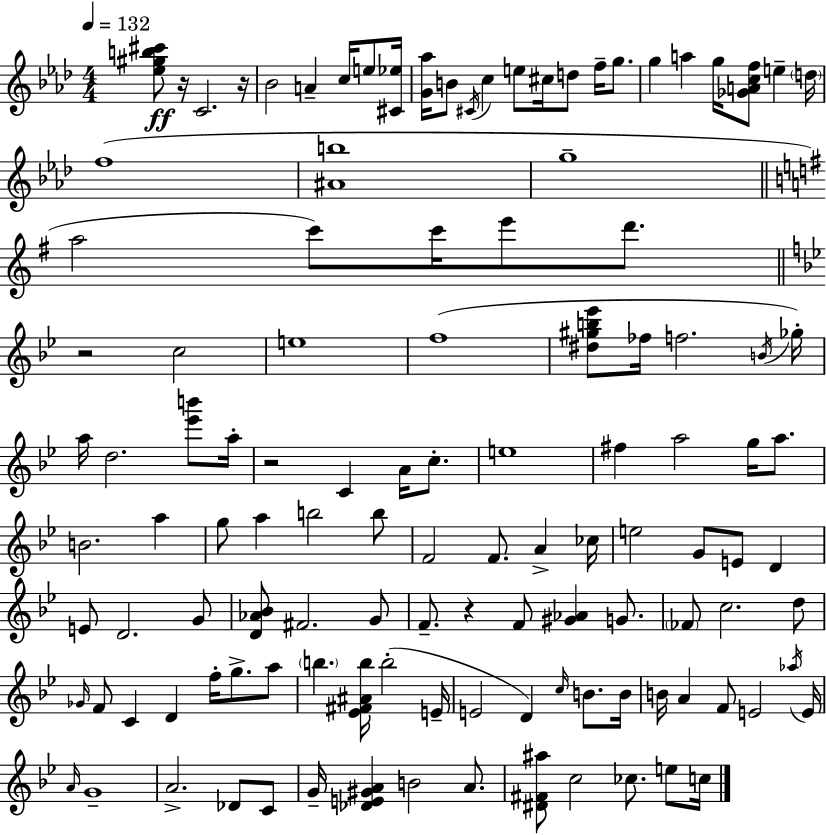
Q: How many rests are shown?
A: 5